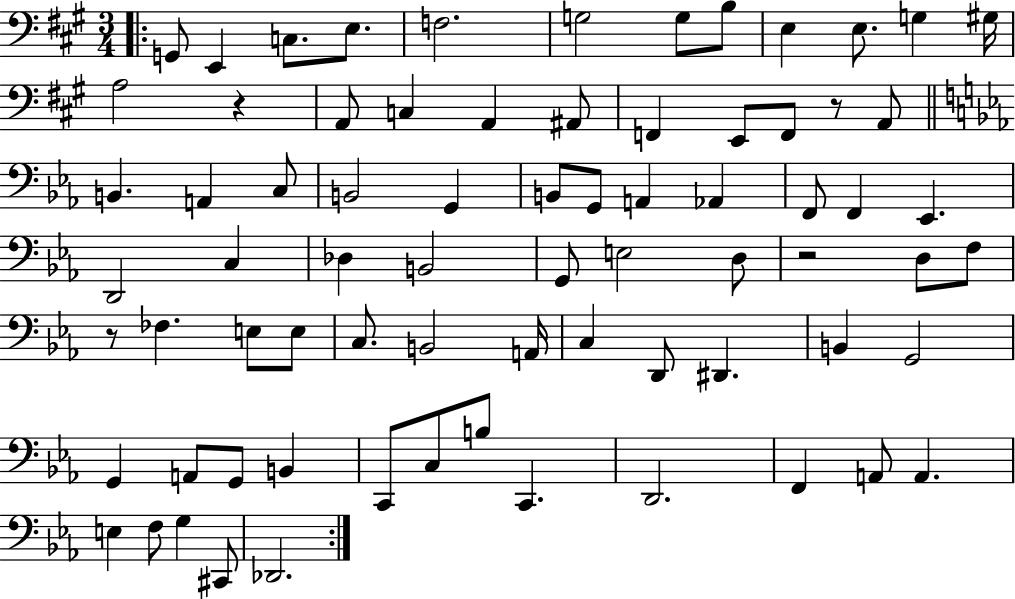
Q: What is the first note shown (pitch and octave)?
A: G2